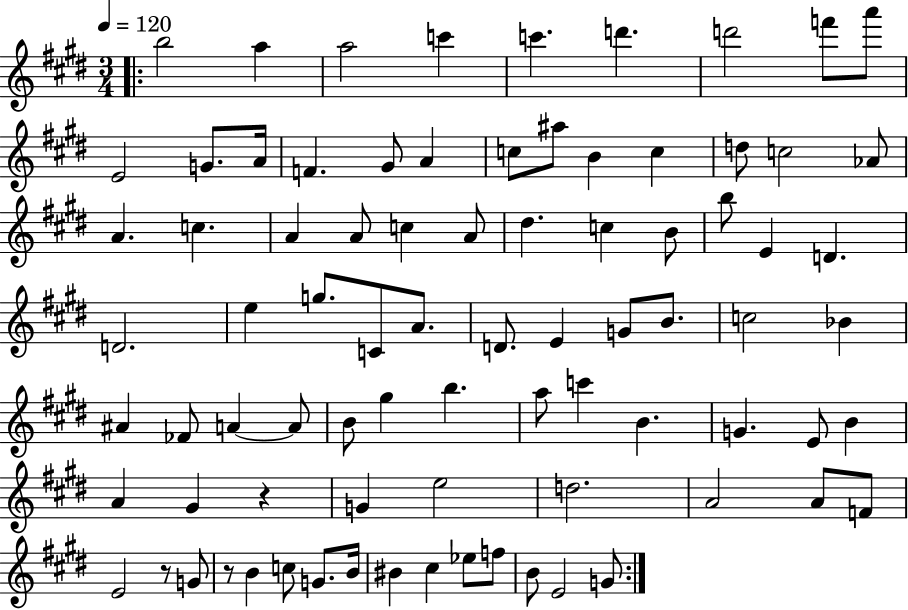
B5/h A5/q A5/h C6/q C6/q. D6/q. D6/h F6/e A6/e E4/h G4/e. A4/s F4/q. G#4/e A4/q C5/e A#5/e B4/q C5/q D5/e C5/h Ab4/e A4/q. C5/q. A4/q A4/e C5/q A4/e D#5/q. C5/q B4/e B5/e E4/q D4/q. D4/h. E5/q G5/e. C4/e A4/e. D4/e. E4/q G4/e B4/e. C5/h Bb4/q A#4/q Fb4/e A4/q A4/e B4/e G#5/q B5/q. A5/e C6/q B4/q. G4/q. E4/e B4/q A4/q G#4/q R/q G4/q E5/h D5/h. A4/h A4/e F4/e E4/h R/e G4/e R/e B4/q C5/e G4/e. B4/s B#4/q C#5/q Eb5/e F5/e B4/e E4/h G4/e